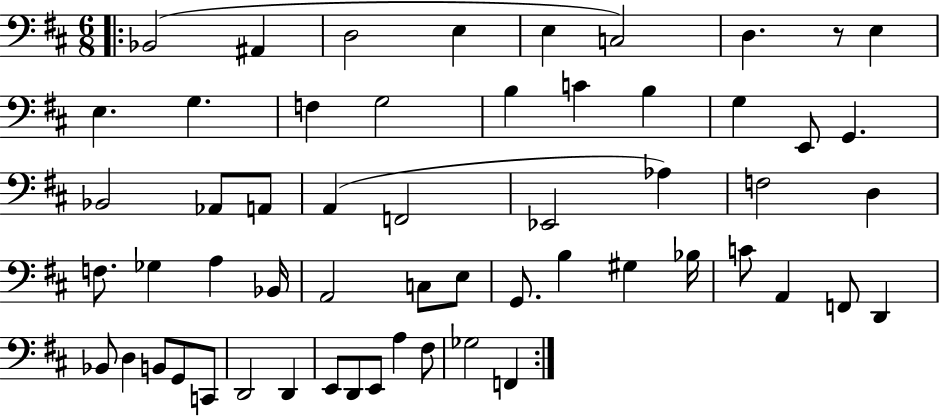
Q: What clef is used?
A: bass